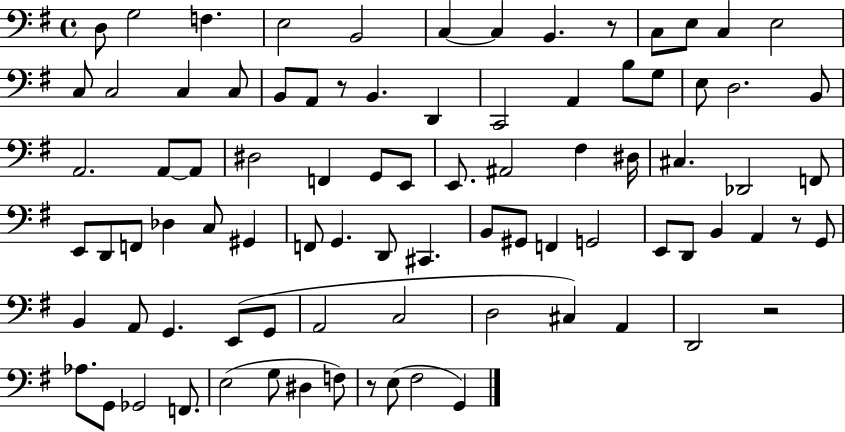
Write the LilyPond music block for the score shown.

{
  \clef bass
  \time 4/4
  \defaultTimeSignature
  \key g \major
  d8 g2 f4. | e2 b,2 | c4~ c4 b,4. r8 | c8 e8 c4 e2 | \break c8 c2 c4 c8 | b,8 a,8 r8 b,4. d,4 | c,2 a,4 b8 g8 | e8 d2. b,8 | \break a,2. a,8~ a,8 | dis2 f,4 g,8 e,8 | e,8. ais,2 fis4 dis16 | cis4. des,2 f,8 | \break e,8 d,8 f,8 des4 c8 gis,4 | f,8 g,4. d,8 cis,4. | b,8 gis,8 f,4 g,2 | e,8 d,8 b,4 a,4 r8 g,8 | \break b,4 a,8 g,4. e,8( g,8 | a,2 c2 | d2 cis4) a,4 | d,2 r2 | \break aes8. g,8 ges,2 f,8. | e2( g8 dis4 f8) | r8 e8( fis2 g,4) | \bar "|."
}